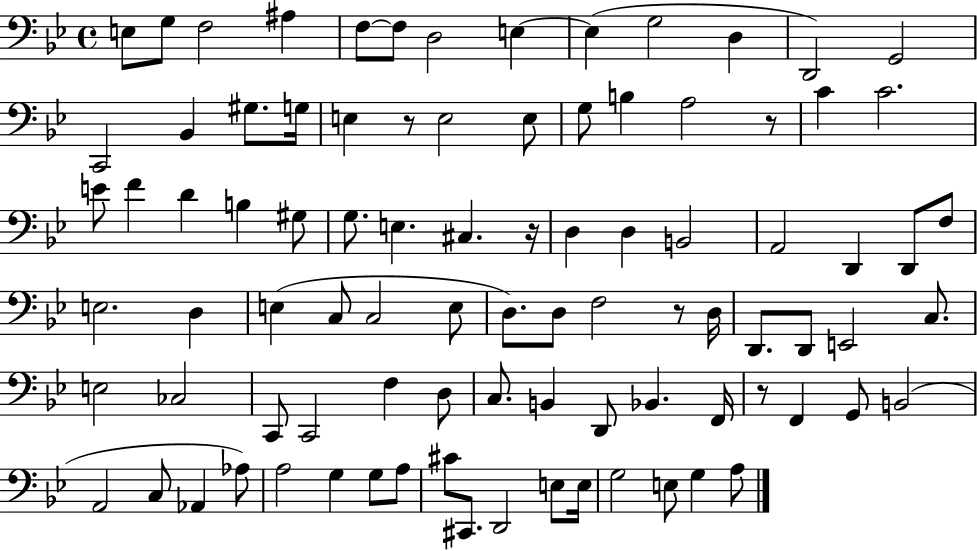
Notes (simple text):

E3/e G3/e F3/h A#3/q F3/e F3/e D3/h E3/q E3/q G3/h D3/q D2/h G2/h C2/h Bb2/q G#3/e. G3/s E3/q R/e E3/h E3/e G3/e B3/q A3/h R/e C4/q C4/h. E4/e F4/q D4/q B3/q G#3/e G3/e. E3/q. C#3/q. R/s D3/q D3/q B2/h A2/h D2/q D2/e F3/e E3/h. D3/q E3/q C3/e C3/h E3/e D3/e. D3/e F3/h R/e D3/s D2/e. D2/e E2/h C3/e. E3/h Cb3/h C2/e C2/h F3/q D3/e C3/e. B2/q D2/e Bb2/q. F2/s R/e F2/q G2/e B2/h A2/h C3/e Ab2/q Ab3/e A3/h G3/q G3/e A3/e C#4/e C#2/e. D2/h E3/e E3/s G3/h E3/e G3/q A3/e